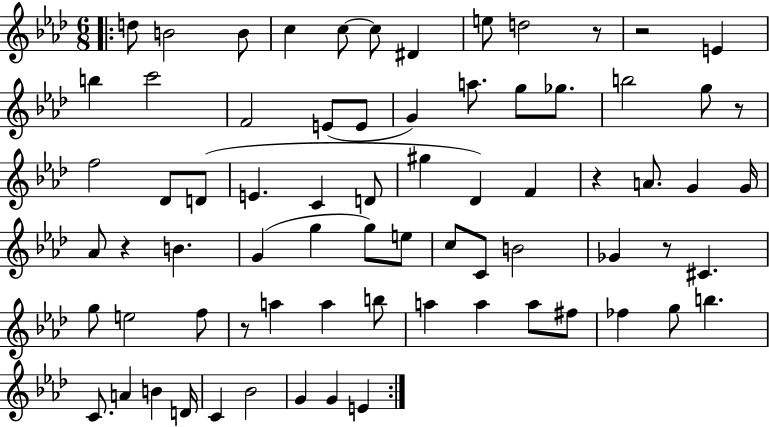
D5/e B4/h B4/e C5/q C5/e C5/e D#4/q E5/e D5/h R/e R/h E4/q B5/q C6/h F4/h E4/e E4/e G4/q A5/e. G5/e Gb5/e. B5/h G5/e R/e F5/h Db4/e D4/e E4/q. C4/q D4/e G#5/q Db4/q F4/q R/q A4/e. G4/q G4/s Ab4/e R/q B4/q. G4/q G5/q G5/e E5/e C5/e C4/e B4/h Gb4/q R/e C#4/q. G5/e E5/h F5/e R/e A5/q A5/q B5/e A5/q A5/q A5/e F#5/e Fb5/q G5/e B5/q. C4/e. A4/q B4/q D4/s C4/q Bb4/h G4/q G4/q E4/q